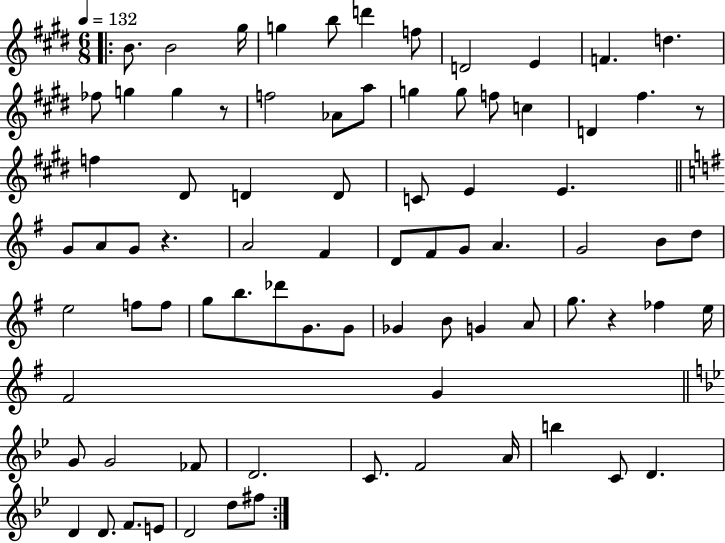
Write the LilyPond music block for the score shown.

{
  \clef treble
  \numericTimeSignature
  \time 6/8
  \key e \major
  \tempo 4 = 132
  \repeat volta 2 { \bar ".|:" b'8. b'2 gis''16 | g''4 b''8 d'''4 f''8 | d'2 e'4 | f'4. d''4. | \break fes''8 g''4 g''4 r8 | f''2 aes'8 a''8 | g''4 g''8 f''8 c''4 | d'4 fis''4. r8 | \break f''4 dis'8 d'4 d'8 | c'8 e'4 e'4. | \bar "||" \break \key g \major g'8 a'8 g'8 r4. | a'2 fis'4 | d'8 fis'8 g'8 a'4. | g'2 b'8 d''8 | \break e''2 f''8 f''8 | g''8 b''8. des'''8 g'8. g'8 | ges'4 b'8 g'4 a'8 | g''8. r4 fes''4 e''16 | \break fis'2 g'4 | \bar "||" \break \key bes \major g'8 g'2 fes'8 | d'2. | c'8. f'2 a'16 | b''4 c'8 d'4. | \break d'4 d'8. f'8. e'8 | d'2 d''8 fis''8 | }
}